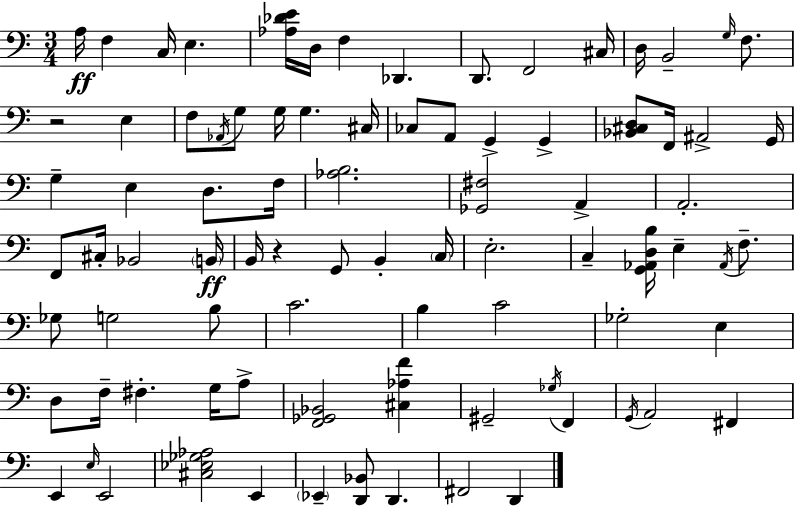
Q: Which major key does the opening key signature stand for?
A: C major